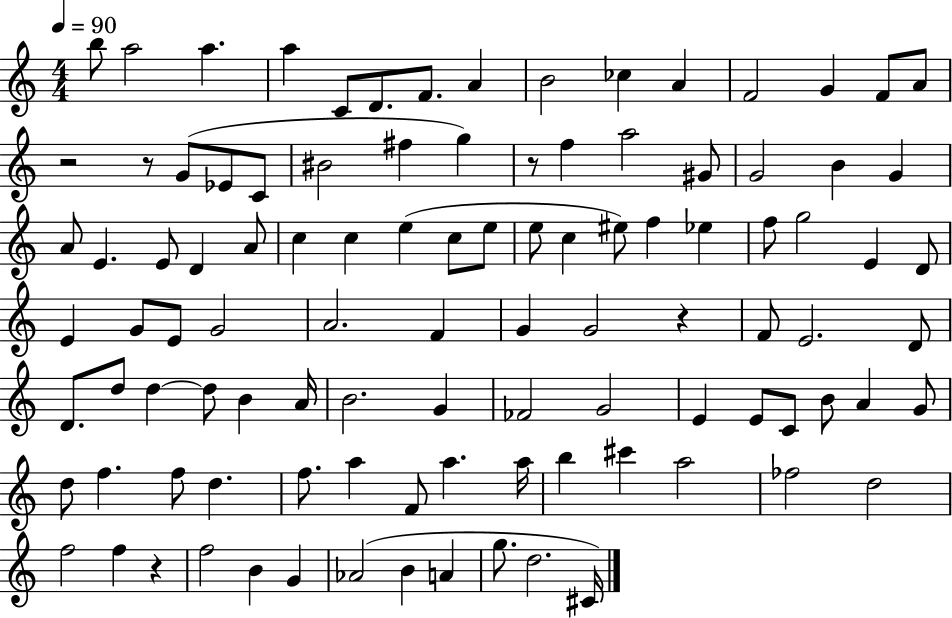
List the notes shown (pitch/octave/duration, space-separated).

B5/e A5/h A5/q. A5/q C4/e D4/e. F4/e. A4/q B4/h Cb5/q A4/q F4/h G4/q F4/e A4/e R/h R/e G4/e Eb4/e C4/e B#4/h F#5/q G5/q R/e F5/q A5/h G#4/e G4/h B4/q G4/q A4/e E4/q. E4/e D4/q A4/e C5/q C5/q E5/q C5/e E5/e E5/e C5/q E#5/e F5/q Eb5/q F5/e G5/h E4/q D4/e E4/q G4/e E4/e G4/h A4/h. F4/q G4/q G4/h R/q F4/e E4/h. D4/e D4/e. D5/e D5/q D5/e B4/q A4/s B4/h. G4/q Fb4/h G4/h E4/q E4/e C4/e B4/e A4/q G4/e D5/e F5/q. F5/e D5/q. F5/e. A5/q F4/e A5/q. A5/s B5/q C#6/q A5/h Fb5/h D5/h F5/h F5/q R/q F5/h B4/q G4/q Ab4/h B4/q A4/q G5/e. D5/h. C#4/s